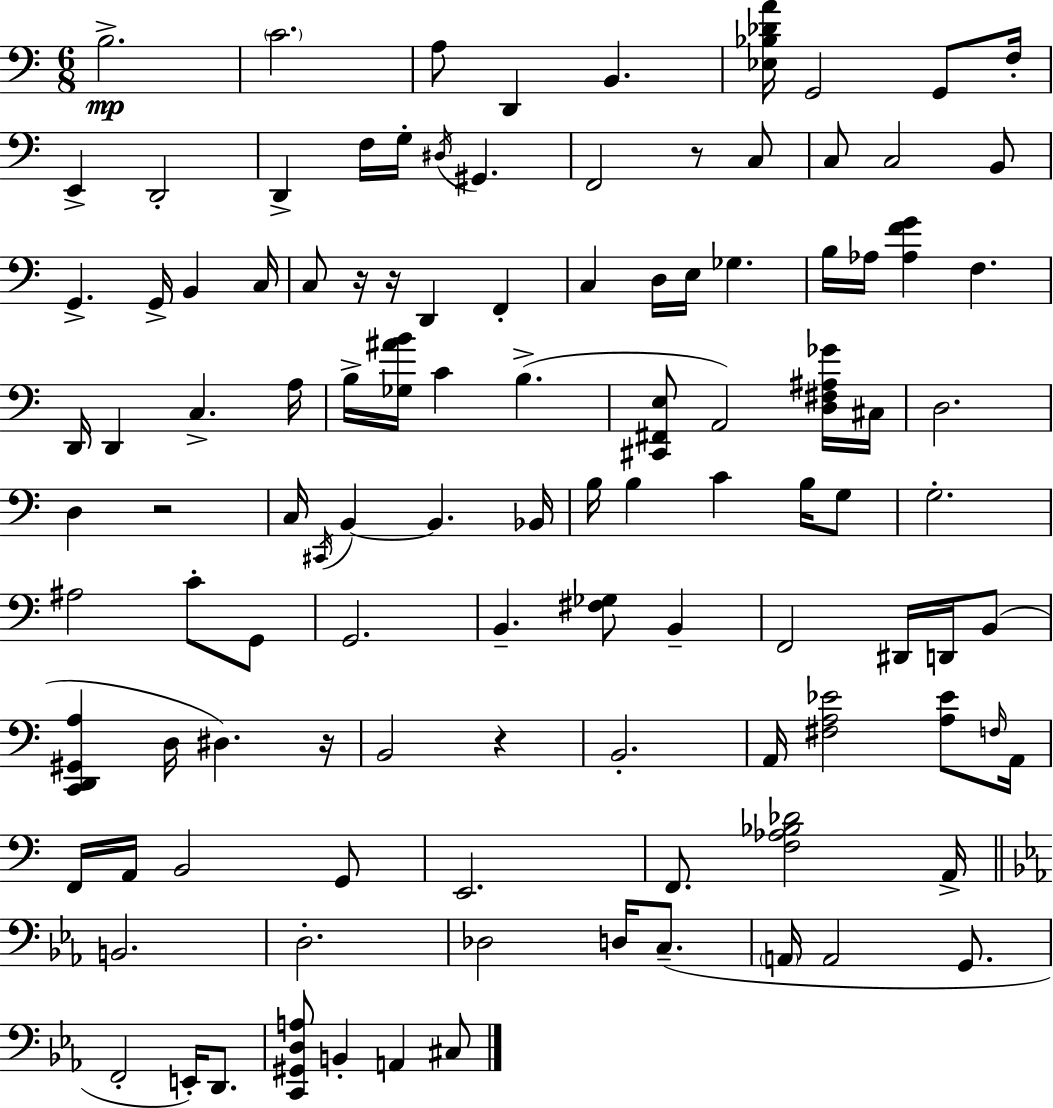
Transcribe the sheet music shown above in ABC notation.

X:1
T:
M:6/8
L:1/8
K:C clef=bass
!mp!!accent!B,6 | C6 | A, D,,2 B,,3 | [_E,_B,_DA]/2 G,,4 G,, .F,/2 |
!accent!E,,2 .D,,4 | !accent!D,,2 F,/2 .G,/2 {/^D,/2} ^G,,3 | F,,4 z C, | C, C,4 B,, |
!accent!G,,3 !accent!G,,/2 B,,2 C,/2 | C, z/2 z/2 D,,2 .F,,2 | C,2 D,/2 E,/2 _G,3 | B,/2 _A,/2 [_A,FG]2 F,3 |
D,,/2 D,,2 !accent!C,3 A,/2 | !accent!B,/2 [_G,^AB]/2 C2 (!accent!B,3 | [^C,,^F,,E,] A,,4) [D,^F,^A,_G]/2 ^C,/2 | D,6 |
D,2 z4 | C,/2 {/^C,,/2} B,,2- B,,3 _B,,/2 | B,/2 B,2 C2 B,/2 G, | .G,6 |
^A,4 .C G,, | G,,6 | !tenuto!B,,3 [^F,_G,] !tenuto!B,,2 | F,,4 ^D,,/2 =D,,/2 (B,, |
[C,,D,,^G,,A,]2 D,/2 ^D,3) z/2 | B,,4 z2 | .B,,6 | A,,/2 [^F,A,_E]4 [A,_E] {=F,/2} A,,/2 |
F,,/2 A,,/2 B,,4 G,, | E,,6 | F,,3/2 [F,_A,_B,_D]4 !accent!=A,,/2 ||
K:Eb clef=bass
=B,,6 | .D,6 | _D,4 =D,/2 (!tenuto!C,3/2 | =A,,/2 =A,,4 G,,3/2 |
.F,,4 .=E,,/2) D,,3/2 | [C,,^G,,D,=A,] .=B,,2 =A,,2 ^C, |]